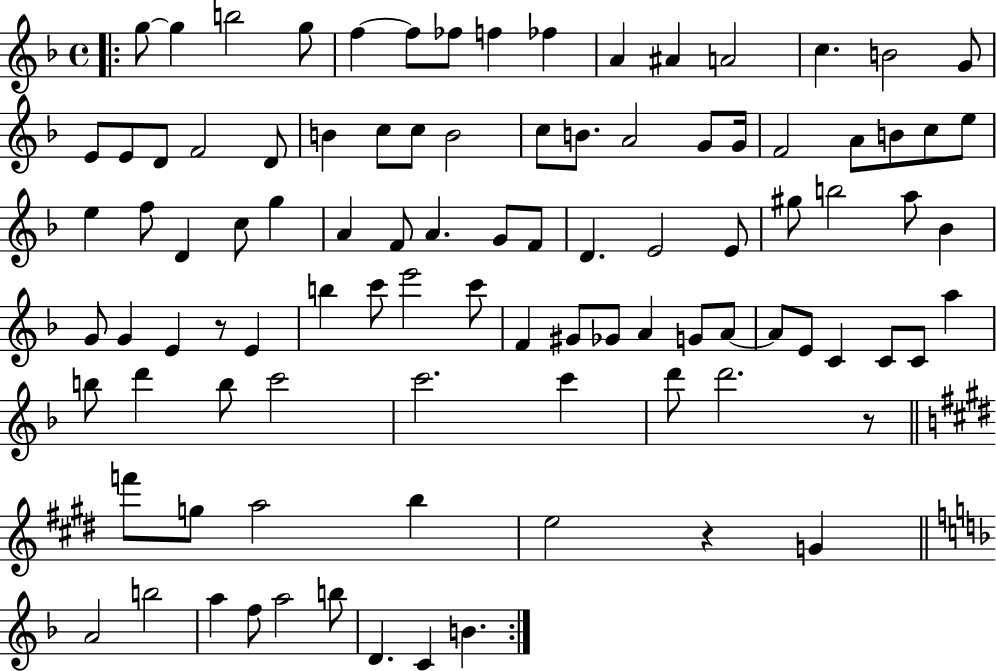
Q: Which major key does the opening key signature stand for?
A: F major